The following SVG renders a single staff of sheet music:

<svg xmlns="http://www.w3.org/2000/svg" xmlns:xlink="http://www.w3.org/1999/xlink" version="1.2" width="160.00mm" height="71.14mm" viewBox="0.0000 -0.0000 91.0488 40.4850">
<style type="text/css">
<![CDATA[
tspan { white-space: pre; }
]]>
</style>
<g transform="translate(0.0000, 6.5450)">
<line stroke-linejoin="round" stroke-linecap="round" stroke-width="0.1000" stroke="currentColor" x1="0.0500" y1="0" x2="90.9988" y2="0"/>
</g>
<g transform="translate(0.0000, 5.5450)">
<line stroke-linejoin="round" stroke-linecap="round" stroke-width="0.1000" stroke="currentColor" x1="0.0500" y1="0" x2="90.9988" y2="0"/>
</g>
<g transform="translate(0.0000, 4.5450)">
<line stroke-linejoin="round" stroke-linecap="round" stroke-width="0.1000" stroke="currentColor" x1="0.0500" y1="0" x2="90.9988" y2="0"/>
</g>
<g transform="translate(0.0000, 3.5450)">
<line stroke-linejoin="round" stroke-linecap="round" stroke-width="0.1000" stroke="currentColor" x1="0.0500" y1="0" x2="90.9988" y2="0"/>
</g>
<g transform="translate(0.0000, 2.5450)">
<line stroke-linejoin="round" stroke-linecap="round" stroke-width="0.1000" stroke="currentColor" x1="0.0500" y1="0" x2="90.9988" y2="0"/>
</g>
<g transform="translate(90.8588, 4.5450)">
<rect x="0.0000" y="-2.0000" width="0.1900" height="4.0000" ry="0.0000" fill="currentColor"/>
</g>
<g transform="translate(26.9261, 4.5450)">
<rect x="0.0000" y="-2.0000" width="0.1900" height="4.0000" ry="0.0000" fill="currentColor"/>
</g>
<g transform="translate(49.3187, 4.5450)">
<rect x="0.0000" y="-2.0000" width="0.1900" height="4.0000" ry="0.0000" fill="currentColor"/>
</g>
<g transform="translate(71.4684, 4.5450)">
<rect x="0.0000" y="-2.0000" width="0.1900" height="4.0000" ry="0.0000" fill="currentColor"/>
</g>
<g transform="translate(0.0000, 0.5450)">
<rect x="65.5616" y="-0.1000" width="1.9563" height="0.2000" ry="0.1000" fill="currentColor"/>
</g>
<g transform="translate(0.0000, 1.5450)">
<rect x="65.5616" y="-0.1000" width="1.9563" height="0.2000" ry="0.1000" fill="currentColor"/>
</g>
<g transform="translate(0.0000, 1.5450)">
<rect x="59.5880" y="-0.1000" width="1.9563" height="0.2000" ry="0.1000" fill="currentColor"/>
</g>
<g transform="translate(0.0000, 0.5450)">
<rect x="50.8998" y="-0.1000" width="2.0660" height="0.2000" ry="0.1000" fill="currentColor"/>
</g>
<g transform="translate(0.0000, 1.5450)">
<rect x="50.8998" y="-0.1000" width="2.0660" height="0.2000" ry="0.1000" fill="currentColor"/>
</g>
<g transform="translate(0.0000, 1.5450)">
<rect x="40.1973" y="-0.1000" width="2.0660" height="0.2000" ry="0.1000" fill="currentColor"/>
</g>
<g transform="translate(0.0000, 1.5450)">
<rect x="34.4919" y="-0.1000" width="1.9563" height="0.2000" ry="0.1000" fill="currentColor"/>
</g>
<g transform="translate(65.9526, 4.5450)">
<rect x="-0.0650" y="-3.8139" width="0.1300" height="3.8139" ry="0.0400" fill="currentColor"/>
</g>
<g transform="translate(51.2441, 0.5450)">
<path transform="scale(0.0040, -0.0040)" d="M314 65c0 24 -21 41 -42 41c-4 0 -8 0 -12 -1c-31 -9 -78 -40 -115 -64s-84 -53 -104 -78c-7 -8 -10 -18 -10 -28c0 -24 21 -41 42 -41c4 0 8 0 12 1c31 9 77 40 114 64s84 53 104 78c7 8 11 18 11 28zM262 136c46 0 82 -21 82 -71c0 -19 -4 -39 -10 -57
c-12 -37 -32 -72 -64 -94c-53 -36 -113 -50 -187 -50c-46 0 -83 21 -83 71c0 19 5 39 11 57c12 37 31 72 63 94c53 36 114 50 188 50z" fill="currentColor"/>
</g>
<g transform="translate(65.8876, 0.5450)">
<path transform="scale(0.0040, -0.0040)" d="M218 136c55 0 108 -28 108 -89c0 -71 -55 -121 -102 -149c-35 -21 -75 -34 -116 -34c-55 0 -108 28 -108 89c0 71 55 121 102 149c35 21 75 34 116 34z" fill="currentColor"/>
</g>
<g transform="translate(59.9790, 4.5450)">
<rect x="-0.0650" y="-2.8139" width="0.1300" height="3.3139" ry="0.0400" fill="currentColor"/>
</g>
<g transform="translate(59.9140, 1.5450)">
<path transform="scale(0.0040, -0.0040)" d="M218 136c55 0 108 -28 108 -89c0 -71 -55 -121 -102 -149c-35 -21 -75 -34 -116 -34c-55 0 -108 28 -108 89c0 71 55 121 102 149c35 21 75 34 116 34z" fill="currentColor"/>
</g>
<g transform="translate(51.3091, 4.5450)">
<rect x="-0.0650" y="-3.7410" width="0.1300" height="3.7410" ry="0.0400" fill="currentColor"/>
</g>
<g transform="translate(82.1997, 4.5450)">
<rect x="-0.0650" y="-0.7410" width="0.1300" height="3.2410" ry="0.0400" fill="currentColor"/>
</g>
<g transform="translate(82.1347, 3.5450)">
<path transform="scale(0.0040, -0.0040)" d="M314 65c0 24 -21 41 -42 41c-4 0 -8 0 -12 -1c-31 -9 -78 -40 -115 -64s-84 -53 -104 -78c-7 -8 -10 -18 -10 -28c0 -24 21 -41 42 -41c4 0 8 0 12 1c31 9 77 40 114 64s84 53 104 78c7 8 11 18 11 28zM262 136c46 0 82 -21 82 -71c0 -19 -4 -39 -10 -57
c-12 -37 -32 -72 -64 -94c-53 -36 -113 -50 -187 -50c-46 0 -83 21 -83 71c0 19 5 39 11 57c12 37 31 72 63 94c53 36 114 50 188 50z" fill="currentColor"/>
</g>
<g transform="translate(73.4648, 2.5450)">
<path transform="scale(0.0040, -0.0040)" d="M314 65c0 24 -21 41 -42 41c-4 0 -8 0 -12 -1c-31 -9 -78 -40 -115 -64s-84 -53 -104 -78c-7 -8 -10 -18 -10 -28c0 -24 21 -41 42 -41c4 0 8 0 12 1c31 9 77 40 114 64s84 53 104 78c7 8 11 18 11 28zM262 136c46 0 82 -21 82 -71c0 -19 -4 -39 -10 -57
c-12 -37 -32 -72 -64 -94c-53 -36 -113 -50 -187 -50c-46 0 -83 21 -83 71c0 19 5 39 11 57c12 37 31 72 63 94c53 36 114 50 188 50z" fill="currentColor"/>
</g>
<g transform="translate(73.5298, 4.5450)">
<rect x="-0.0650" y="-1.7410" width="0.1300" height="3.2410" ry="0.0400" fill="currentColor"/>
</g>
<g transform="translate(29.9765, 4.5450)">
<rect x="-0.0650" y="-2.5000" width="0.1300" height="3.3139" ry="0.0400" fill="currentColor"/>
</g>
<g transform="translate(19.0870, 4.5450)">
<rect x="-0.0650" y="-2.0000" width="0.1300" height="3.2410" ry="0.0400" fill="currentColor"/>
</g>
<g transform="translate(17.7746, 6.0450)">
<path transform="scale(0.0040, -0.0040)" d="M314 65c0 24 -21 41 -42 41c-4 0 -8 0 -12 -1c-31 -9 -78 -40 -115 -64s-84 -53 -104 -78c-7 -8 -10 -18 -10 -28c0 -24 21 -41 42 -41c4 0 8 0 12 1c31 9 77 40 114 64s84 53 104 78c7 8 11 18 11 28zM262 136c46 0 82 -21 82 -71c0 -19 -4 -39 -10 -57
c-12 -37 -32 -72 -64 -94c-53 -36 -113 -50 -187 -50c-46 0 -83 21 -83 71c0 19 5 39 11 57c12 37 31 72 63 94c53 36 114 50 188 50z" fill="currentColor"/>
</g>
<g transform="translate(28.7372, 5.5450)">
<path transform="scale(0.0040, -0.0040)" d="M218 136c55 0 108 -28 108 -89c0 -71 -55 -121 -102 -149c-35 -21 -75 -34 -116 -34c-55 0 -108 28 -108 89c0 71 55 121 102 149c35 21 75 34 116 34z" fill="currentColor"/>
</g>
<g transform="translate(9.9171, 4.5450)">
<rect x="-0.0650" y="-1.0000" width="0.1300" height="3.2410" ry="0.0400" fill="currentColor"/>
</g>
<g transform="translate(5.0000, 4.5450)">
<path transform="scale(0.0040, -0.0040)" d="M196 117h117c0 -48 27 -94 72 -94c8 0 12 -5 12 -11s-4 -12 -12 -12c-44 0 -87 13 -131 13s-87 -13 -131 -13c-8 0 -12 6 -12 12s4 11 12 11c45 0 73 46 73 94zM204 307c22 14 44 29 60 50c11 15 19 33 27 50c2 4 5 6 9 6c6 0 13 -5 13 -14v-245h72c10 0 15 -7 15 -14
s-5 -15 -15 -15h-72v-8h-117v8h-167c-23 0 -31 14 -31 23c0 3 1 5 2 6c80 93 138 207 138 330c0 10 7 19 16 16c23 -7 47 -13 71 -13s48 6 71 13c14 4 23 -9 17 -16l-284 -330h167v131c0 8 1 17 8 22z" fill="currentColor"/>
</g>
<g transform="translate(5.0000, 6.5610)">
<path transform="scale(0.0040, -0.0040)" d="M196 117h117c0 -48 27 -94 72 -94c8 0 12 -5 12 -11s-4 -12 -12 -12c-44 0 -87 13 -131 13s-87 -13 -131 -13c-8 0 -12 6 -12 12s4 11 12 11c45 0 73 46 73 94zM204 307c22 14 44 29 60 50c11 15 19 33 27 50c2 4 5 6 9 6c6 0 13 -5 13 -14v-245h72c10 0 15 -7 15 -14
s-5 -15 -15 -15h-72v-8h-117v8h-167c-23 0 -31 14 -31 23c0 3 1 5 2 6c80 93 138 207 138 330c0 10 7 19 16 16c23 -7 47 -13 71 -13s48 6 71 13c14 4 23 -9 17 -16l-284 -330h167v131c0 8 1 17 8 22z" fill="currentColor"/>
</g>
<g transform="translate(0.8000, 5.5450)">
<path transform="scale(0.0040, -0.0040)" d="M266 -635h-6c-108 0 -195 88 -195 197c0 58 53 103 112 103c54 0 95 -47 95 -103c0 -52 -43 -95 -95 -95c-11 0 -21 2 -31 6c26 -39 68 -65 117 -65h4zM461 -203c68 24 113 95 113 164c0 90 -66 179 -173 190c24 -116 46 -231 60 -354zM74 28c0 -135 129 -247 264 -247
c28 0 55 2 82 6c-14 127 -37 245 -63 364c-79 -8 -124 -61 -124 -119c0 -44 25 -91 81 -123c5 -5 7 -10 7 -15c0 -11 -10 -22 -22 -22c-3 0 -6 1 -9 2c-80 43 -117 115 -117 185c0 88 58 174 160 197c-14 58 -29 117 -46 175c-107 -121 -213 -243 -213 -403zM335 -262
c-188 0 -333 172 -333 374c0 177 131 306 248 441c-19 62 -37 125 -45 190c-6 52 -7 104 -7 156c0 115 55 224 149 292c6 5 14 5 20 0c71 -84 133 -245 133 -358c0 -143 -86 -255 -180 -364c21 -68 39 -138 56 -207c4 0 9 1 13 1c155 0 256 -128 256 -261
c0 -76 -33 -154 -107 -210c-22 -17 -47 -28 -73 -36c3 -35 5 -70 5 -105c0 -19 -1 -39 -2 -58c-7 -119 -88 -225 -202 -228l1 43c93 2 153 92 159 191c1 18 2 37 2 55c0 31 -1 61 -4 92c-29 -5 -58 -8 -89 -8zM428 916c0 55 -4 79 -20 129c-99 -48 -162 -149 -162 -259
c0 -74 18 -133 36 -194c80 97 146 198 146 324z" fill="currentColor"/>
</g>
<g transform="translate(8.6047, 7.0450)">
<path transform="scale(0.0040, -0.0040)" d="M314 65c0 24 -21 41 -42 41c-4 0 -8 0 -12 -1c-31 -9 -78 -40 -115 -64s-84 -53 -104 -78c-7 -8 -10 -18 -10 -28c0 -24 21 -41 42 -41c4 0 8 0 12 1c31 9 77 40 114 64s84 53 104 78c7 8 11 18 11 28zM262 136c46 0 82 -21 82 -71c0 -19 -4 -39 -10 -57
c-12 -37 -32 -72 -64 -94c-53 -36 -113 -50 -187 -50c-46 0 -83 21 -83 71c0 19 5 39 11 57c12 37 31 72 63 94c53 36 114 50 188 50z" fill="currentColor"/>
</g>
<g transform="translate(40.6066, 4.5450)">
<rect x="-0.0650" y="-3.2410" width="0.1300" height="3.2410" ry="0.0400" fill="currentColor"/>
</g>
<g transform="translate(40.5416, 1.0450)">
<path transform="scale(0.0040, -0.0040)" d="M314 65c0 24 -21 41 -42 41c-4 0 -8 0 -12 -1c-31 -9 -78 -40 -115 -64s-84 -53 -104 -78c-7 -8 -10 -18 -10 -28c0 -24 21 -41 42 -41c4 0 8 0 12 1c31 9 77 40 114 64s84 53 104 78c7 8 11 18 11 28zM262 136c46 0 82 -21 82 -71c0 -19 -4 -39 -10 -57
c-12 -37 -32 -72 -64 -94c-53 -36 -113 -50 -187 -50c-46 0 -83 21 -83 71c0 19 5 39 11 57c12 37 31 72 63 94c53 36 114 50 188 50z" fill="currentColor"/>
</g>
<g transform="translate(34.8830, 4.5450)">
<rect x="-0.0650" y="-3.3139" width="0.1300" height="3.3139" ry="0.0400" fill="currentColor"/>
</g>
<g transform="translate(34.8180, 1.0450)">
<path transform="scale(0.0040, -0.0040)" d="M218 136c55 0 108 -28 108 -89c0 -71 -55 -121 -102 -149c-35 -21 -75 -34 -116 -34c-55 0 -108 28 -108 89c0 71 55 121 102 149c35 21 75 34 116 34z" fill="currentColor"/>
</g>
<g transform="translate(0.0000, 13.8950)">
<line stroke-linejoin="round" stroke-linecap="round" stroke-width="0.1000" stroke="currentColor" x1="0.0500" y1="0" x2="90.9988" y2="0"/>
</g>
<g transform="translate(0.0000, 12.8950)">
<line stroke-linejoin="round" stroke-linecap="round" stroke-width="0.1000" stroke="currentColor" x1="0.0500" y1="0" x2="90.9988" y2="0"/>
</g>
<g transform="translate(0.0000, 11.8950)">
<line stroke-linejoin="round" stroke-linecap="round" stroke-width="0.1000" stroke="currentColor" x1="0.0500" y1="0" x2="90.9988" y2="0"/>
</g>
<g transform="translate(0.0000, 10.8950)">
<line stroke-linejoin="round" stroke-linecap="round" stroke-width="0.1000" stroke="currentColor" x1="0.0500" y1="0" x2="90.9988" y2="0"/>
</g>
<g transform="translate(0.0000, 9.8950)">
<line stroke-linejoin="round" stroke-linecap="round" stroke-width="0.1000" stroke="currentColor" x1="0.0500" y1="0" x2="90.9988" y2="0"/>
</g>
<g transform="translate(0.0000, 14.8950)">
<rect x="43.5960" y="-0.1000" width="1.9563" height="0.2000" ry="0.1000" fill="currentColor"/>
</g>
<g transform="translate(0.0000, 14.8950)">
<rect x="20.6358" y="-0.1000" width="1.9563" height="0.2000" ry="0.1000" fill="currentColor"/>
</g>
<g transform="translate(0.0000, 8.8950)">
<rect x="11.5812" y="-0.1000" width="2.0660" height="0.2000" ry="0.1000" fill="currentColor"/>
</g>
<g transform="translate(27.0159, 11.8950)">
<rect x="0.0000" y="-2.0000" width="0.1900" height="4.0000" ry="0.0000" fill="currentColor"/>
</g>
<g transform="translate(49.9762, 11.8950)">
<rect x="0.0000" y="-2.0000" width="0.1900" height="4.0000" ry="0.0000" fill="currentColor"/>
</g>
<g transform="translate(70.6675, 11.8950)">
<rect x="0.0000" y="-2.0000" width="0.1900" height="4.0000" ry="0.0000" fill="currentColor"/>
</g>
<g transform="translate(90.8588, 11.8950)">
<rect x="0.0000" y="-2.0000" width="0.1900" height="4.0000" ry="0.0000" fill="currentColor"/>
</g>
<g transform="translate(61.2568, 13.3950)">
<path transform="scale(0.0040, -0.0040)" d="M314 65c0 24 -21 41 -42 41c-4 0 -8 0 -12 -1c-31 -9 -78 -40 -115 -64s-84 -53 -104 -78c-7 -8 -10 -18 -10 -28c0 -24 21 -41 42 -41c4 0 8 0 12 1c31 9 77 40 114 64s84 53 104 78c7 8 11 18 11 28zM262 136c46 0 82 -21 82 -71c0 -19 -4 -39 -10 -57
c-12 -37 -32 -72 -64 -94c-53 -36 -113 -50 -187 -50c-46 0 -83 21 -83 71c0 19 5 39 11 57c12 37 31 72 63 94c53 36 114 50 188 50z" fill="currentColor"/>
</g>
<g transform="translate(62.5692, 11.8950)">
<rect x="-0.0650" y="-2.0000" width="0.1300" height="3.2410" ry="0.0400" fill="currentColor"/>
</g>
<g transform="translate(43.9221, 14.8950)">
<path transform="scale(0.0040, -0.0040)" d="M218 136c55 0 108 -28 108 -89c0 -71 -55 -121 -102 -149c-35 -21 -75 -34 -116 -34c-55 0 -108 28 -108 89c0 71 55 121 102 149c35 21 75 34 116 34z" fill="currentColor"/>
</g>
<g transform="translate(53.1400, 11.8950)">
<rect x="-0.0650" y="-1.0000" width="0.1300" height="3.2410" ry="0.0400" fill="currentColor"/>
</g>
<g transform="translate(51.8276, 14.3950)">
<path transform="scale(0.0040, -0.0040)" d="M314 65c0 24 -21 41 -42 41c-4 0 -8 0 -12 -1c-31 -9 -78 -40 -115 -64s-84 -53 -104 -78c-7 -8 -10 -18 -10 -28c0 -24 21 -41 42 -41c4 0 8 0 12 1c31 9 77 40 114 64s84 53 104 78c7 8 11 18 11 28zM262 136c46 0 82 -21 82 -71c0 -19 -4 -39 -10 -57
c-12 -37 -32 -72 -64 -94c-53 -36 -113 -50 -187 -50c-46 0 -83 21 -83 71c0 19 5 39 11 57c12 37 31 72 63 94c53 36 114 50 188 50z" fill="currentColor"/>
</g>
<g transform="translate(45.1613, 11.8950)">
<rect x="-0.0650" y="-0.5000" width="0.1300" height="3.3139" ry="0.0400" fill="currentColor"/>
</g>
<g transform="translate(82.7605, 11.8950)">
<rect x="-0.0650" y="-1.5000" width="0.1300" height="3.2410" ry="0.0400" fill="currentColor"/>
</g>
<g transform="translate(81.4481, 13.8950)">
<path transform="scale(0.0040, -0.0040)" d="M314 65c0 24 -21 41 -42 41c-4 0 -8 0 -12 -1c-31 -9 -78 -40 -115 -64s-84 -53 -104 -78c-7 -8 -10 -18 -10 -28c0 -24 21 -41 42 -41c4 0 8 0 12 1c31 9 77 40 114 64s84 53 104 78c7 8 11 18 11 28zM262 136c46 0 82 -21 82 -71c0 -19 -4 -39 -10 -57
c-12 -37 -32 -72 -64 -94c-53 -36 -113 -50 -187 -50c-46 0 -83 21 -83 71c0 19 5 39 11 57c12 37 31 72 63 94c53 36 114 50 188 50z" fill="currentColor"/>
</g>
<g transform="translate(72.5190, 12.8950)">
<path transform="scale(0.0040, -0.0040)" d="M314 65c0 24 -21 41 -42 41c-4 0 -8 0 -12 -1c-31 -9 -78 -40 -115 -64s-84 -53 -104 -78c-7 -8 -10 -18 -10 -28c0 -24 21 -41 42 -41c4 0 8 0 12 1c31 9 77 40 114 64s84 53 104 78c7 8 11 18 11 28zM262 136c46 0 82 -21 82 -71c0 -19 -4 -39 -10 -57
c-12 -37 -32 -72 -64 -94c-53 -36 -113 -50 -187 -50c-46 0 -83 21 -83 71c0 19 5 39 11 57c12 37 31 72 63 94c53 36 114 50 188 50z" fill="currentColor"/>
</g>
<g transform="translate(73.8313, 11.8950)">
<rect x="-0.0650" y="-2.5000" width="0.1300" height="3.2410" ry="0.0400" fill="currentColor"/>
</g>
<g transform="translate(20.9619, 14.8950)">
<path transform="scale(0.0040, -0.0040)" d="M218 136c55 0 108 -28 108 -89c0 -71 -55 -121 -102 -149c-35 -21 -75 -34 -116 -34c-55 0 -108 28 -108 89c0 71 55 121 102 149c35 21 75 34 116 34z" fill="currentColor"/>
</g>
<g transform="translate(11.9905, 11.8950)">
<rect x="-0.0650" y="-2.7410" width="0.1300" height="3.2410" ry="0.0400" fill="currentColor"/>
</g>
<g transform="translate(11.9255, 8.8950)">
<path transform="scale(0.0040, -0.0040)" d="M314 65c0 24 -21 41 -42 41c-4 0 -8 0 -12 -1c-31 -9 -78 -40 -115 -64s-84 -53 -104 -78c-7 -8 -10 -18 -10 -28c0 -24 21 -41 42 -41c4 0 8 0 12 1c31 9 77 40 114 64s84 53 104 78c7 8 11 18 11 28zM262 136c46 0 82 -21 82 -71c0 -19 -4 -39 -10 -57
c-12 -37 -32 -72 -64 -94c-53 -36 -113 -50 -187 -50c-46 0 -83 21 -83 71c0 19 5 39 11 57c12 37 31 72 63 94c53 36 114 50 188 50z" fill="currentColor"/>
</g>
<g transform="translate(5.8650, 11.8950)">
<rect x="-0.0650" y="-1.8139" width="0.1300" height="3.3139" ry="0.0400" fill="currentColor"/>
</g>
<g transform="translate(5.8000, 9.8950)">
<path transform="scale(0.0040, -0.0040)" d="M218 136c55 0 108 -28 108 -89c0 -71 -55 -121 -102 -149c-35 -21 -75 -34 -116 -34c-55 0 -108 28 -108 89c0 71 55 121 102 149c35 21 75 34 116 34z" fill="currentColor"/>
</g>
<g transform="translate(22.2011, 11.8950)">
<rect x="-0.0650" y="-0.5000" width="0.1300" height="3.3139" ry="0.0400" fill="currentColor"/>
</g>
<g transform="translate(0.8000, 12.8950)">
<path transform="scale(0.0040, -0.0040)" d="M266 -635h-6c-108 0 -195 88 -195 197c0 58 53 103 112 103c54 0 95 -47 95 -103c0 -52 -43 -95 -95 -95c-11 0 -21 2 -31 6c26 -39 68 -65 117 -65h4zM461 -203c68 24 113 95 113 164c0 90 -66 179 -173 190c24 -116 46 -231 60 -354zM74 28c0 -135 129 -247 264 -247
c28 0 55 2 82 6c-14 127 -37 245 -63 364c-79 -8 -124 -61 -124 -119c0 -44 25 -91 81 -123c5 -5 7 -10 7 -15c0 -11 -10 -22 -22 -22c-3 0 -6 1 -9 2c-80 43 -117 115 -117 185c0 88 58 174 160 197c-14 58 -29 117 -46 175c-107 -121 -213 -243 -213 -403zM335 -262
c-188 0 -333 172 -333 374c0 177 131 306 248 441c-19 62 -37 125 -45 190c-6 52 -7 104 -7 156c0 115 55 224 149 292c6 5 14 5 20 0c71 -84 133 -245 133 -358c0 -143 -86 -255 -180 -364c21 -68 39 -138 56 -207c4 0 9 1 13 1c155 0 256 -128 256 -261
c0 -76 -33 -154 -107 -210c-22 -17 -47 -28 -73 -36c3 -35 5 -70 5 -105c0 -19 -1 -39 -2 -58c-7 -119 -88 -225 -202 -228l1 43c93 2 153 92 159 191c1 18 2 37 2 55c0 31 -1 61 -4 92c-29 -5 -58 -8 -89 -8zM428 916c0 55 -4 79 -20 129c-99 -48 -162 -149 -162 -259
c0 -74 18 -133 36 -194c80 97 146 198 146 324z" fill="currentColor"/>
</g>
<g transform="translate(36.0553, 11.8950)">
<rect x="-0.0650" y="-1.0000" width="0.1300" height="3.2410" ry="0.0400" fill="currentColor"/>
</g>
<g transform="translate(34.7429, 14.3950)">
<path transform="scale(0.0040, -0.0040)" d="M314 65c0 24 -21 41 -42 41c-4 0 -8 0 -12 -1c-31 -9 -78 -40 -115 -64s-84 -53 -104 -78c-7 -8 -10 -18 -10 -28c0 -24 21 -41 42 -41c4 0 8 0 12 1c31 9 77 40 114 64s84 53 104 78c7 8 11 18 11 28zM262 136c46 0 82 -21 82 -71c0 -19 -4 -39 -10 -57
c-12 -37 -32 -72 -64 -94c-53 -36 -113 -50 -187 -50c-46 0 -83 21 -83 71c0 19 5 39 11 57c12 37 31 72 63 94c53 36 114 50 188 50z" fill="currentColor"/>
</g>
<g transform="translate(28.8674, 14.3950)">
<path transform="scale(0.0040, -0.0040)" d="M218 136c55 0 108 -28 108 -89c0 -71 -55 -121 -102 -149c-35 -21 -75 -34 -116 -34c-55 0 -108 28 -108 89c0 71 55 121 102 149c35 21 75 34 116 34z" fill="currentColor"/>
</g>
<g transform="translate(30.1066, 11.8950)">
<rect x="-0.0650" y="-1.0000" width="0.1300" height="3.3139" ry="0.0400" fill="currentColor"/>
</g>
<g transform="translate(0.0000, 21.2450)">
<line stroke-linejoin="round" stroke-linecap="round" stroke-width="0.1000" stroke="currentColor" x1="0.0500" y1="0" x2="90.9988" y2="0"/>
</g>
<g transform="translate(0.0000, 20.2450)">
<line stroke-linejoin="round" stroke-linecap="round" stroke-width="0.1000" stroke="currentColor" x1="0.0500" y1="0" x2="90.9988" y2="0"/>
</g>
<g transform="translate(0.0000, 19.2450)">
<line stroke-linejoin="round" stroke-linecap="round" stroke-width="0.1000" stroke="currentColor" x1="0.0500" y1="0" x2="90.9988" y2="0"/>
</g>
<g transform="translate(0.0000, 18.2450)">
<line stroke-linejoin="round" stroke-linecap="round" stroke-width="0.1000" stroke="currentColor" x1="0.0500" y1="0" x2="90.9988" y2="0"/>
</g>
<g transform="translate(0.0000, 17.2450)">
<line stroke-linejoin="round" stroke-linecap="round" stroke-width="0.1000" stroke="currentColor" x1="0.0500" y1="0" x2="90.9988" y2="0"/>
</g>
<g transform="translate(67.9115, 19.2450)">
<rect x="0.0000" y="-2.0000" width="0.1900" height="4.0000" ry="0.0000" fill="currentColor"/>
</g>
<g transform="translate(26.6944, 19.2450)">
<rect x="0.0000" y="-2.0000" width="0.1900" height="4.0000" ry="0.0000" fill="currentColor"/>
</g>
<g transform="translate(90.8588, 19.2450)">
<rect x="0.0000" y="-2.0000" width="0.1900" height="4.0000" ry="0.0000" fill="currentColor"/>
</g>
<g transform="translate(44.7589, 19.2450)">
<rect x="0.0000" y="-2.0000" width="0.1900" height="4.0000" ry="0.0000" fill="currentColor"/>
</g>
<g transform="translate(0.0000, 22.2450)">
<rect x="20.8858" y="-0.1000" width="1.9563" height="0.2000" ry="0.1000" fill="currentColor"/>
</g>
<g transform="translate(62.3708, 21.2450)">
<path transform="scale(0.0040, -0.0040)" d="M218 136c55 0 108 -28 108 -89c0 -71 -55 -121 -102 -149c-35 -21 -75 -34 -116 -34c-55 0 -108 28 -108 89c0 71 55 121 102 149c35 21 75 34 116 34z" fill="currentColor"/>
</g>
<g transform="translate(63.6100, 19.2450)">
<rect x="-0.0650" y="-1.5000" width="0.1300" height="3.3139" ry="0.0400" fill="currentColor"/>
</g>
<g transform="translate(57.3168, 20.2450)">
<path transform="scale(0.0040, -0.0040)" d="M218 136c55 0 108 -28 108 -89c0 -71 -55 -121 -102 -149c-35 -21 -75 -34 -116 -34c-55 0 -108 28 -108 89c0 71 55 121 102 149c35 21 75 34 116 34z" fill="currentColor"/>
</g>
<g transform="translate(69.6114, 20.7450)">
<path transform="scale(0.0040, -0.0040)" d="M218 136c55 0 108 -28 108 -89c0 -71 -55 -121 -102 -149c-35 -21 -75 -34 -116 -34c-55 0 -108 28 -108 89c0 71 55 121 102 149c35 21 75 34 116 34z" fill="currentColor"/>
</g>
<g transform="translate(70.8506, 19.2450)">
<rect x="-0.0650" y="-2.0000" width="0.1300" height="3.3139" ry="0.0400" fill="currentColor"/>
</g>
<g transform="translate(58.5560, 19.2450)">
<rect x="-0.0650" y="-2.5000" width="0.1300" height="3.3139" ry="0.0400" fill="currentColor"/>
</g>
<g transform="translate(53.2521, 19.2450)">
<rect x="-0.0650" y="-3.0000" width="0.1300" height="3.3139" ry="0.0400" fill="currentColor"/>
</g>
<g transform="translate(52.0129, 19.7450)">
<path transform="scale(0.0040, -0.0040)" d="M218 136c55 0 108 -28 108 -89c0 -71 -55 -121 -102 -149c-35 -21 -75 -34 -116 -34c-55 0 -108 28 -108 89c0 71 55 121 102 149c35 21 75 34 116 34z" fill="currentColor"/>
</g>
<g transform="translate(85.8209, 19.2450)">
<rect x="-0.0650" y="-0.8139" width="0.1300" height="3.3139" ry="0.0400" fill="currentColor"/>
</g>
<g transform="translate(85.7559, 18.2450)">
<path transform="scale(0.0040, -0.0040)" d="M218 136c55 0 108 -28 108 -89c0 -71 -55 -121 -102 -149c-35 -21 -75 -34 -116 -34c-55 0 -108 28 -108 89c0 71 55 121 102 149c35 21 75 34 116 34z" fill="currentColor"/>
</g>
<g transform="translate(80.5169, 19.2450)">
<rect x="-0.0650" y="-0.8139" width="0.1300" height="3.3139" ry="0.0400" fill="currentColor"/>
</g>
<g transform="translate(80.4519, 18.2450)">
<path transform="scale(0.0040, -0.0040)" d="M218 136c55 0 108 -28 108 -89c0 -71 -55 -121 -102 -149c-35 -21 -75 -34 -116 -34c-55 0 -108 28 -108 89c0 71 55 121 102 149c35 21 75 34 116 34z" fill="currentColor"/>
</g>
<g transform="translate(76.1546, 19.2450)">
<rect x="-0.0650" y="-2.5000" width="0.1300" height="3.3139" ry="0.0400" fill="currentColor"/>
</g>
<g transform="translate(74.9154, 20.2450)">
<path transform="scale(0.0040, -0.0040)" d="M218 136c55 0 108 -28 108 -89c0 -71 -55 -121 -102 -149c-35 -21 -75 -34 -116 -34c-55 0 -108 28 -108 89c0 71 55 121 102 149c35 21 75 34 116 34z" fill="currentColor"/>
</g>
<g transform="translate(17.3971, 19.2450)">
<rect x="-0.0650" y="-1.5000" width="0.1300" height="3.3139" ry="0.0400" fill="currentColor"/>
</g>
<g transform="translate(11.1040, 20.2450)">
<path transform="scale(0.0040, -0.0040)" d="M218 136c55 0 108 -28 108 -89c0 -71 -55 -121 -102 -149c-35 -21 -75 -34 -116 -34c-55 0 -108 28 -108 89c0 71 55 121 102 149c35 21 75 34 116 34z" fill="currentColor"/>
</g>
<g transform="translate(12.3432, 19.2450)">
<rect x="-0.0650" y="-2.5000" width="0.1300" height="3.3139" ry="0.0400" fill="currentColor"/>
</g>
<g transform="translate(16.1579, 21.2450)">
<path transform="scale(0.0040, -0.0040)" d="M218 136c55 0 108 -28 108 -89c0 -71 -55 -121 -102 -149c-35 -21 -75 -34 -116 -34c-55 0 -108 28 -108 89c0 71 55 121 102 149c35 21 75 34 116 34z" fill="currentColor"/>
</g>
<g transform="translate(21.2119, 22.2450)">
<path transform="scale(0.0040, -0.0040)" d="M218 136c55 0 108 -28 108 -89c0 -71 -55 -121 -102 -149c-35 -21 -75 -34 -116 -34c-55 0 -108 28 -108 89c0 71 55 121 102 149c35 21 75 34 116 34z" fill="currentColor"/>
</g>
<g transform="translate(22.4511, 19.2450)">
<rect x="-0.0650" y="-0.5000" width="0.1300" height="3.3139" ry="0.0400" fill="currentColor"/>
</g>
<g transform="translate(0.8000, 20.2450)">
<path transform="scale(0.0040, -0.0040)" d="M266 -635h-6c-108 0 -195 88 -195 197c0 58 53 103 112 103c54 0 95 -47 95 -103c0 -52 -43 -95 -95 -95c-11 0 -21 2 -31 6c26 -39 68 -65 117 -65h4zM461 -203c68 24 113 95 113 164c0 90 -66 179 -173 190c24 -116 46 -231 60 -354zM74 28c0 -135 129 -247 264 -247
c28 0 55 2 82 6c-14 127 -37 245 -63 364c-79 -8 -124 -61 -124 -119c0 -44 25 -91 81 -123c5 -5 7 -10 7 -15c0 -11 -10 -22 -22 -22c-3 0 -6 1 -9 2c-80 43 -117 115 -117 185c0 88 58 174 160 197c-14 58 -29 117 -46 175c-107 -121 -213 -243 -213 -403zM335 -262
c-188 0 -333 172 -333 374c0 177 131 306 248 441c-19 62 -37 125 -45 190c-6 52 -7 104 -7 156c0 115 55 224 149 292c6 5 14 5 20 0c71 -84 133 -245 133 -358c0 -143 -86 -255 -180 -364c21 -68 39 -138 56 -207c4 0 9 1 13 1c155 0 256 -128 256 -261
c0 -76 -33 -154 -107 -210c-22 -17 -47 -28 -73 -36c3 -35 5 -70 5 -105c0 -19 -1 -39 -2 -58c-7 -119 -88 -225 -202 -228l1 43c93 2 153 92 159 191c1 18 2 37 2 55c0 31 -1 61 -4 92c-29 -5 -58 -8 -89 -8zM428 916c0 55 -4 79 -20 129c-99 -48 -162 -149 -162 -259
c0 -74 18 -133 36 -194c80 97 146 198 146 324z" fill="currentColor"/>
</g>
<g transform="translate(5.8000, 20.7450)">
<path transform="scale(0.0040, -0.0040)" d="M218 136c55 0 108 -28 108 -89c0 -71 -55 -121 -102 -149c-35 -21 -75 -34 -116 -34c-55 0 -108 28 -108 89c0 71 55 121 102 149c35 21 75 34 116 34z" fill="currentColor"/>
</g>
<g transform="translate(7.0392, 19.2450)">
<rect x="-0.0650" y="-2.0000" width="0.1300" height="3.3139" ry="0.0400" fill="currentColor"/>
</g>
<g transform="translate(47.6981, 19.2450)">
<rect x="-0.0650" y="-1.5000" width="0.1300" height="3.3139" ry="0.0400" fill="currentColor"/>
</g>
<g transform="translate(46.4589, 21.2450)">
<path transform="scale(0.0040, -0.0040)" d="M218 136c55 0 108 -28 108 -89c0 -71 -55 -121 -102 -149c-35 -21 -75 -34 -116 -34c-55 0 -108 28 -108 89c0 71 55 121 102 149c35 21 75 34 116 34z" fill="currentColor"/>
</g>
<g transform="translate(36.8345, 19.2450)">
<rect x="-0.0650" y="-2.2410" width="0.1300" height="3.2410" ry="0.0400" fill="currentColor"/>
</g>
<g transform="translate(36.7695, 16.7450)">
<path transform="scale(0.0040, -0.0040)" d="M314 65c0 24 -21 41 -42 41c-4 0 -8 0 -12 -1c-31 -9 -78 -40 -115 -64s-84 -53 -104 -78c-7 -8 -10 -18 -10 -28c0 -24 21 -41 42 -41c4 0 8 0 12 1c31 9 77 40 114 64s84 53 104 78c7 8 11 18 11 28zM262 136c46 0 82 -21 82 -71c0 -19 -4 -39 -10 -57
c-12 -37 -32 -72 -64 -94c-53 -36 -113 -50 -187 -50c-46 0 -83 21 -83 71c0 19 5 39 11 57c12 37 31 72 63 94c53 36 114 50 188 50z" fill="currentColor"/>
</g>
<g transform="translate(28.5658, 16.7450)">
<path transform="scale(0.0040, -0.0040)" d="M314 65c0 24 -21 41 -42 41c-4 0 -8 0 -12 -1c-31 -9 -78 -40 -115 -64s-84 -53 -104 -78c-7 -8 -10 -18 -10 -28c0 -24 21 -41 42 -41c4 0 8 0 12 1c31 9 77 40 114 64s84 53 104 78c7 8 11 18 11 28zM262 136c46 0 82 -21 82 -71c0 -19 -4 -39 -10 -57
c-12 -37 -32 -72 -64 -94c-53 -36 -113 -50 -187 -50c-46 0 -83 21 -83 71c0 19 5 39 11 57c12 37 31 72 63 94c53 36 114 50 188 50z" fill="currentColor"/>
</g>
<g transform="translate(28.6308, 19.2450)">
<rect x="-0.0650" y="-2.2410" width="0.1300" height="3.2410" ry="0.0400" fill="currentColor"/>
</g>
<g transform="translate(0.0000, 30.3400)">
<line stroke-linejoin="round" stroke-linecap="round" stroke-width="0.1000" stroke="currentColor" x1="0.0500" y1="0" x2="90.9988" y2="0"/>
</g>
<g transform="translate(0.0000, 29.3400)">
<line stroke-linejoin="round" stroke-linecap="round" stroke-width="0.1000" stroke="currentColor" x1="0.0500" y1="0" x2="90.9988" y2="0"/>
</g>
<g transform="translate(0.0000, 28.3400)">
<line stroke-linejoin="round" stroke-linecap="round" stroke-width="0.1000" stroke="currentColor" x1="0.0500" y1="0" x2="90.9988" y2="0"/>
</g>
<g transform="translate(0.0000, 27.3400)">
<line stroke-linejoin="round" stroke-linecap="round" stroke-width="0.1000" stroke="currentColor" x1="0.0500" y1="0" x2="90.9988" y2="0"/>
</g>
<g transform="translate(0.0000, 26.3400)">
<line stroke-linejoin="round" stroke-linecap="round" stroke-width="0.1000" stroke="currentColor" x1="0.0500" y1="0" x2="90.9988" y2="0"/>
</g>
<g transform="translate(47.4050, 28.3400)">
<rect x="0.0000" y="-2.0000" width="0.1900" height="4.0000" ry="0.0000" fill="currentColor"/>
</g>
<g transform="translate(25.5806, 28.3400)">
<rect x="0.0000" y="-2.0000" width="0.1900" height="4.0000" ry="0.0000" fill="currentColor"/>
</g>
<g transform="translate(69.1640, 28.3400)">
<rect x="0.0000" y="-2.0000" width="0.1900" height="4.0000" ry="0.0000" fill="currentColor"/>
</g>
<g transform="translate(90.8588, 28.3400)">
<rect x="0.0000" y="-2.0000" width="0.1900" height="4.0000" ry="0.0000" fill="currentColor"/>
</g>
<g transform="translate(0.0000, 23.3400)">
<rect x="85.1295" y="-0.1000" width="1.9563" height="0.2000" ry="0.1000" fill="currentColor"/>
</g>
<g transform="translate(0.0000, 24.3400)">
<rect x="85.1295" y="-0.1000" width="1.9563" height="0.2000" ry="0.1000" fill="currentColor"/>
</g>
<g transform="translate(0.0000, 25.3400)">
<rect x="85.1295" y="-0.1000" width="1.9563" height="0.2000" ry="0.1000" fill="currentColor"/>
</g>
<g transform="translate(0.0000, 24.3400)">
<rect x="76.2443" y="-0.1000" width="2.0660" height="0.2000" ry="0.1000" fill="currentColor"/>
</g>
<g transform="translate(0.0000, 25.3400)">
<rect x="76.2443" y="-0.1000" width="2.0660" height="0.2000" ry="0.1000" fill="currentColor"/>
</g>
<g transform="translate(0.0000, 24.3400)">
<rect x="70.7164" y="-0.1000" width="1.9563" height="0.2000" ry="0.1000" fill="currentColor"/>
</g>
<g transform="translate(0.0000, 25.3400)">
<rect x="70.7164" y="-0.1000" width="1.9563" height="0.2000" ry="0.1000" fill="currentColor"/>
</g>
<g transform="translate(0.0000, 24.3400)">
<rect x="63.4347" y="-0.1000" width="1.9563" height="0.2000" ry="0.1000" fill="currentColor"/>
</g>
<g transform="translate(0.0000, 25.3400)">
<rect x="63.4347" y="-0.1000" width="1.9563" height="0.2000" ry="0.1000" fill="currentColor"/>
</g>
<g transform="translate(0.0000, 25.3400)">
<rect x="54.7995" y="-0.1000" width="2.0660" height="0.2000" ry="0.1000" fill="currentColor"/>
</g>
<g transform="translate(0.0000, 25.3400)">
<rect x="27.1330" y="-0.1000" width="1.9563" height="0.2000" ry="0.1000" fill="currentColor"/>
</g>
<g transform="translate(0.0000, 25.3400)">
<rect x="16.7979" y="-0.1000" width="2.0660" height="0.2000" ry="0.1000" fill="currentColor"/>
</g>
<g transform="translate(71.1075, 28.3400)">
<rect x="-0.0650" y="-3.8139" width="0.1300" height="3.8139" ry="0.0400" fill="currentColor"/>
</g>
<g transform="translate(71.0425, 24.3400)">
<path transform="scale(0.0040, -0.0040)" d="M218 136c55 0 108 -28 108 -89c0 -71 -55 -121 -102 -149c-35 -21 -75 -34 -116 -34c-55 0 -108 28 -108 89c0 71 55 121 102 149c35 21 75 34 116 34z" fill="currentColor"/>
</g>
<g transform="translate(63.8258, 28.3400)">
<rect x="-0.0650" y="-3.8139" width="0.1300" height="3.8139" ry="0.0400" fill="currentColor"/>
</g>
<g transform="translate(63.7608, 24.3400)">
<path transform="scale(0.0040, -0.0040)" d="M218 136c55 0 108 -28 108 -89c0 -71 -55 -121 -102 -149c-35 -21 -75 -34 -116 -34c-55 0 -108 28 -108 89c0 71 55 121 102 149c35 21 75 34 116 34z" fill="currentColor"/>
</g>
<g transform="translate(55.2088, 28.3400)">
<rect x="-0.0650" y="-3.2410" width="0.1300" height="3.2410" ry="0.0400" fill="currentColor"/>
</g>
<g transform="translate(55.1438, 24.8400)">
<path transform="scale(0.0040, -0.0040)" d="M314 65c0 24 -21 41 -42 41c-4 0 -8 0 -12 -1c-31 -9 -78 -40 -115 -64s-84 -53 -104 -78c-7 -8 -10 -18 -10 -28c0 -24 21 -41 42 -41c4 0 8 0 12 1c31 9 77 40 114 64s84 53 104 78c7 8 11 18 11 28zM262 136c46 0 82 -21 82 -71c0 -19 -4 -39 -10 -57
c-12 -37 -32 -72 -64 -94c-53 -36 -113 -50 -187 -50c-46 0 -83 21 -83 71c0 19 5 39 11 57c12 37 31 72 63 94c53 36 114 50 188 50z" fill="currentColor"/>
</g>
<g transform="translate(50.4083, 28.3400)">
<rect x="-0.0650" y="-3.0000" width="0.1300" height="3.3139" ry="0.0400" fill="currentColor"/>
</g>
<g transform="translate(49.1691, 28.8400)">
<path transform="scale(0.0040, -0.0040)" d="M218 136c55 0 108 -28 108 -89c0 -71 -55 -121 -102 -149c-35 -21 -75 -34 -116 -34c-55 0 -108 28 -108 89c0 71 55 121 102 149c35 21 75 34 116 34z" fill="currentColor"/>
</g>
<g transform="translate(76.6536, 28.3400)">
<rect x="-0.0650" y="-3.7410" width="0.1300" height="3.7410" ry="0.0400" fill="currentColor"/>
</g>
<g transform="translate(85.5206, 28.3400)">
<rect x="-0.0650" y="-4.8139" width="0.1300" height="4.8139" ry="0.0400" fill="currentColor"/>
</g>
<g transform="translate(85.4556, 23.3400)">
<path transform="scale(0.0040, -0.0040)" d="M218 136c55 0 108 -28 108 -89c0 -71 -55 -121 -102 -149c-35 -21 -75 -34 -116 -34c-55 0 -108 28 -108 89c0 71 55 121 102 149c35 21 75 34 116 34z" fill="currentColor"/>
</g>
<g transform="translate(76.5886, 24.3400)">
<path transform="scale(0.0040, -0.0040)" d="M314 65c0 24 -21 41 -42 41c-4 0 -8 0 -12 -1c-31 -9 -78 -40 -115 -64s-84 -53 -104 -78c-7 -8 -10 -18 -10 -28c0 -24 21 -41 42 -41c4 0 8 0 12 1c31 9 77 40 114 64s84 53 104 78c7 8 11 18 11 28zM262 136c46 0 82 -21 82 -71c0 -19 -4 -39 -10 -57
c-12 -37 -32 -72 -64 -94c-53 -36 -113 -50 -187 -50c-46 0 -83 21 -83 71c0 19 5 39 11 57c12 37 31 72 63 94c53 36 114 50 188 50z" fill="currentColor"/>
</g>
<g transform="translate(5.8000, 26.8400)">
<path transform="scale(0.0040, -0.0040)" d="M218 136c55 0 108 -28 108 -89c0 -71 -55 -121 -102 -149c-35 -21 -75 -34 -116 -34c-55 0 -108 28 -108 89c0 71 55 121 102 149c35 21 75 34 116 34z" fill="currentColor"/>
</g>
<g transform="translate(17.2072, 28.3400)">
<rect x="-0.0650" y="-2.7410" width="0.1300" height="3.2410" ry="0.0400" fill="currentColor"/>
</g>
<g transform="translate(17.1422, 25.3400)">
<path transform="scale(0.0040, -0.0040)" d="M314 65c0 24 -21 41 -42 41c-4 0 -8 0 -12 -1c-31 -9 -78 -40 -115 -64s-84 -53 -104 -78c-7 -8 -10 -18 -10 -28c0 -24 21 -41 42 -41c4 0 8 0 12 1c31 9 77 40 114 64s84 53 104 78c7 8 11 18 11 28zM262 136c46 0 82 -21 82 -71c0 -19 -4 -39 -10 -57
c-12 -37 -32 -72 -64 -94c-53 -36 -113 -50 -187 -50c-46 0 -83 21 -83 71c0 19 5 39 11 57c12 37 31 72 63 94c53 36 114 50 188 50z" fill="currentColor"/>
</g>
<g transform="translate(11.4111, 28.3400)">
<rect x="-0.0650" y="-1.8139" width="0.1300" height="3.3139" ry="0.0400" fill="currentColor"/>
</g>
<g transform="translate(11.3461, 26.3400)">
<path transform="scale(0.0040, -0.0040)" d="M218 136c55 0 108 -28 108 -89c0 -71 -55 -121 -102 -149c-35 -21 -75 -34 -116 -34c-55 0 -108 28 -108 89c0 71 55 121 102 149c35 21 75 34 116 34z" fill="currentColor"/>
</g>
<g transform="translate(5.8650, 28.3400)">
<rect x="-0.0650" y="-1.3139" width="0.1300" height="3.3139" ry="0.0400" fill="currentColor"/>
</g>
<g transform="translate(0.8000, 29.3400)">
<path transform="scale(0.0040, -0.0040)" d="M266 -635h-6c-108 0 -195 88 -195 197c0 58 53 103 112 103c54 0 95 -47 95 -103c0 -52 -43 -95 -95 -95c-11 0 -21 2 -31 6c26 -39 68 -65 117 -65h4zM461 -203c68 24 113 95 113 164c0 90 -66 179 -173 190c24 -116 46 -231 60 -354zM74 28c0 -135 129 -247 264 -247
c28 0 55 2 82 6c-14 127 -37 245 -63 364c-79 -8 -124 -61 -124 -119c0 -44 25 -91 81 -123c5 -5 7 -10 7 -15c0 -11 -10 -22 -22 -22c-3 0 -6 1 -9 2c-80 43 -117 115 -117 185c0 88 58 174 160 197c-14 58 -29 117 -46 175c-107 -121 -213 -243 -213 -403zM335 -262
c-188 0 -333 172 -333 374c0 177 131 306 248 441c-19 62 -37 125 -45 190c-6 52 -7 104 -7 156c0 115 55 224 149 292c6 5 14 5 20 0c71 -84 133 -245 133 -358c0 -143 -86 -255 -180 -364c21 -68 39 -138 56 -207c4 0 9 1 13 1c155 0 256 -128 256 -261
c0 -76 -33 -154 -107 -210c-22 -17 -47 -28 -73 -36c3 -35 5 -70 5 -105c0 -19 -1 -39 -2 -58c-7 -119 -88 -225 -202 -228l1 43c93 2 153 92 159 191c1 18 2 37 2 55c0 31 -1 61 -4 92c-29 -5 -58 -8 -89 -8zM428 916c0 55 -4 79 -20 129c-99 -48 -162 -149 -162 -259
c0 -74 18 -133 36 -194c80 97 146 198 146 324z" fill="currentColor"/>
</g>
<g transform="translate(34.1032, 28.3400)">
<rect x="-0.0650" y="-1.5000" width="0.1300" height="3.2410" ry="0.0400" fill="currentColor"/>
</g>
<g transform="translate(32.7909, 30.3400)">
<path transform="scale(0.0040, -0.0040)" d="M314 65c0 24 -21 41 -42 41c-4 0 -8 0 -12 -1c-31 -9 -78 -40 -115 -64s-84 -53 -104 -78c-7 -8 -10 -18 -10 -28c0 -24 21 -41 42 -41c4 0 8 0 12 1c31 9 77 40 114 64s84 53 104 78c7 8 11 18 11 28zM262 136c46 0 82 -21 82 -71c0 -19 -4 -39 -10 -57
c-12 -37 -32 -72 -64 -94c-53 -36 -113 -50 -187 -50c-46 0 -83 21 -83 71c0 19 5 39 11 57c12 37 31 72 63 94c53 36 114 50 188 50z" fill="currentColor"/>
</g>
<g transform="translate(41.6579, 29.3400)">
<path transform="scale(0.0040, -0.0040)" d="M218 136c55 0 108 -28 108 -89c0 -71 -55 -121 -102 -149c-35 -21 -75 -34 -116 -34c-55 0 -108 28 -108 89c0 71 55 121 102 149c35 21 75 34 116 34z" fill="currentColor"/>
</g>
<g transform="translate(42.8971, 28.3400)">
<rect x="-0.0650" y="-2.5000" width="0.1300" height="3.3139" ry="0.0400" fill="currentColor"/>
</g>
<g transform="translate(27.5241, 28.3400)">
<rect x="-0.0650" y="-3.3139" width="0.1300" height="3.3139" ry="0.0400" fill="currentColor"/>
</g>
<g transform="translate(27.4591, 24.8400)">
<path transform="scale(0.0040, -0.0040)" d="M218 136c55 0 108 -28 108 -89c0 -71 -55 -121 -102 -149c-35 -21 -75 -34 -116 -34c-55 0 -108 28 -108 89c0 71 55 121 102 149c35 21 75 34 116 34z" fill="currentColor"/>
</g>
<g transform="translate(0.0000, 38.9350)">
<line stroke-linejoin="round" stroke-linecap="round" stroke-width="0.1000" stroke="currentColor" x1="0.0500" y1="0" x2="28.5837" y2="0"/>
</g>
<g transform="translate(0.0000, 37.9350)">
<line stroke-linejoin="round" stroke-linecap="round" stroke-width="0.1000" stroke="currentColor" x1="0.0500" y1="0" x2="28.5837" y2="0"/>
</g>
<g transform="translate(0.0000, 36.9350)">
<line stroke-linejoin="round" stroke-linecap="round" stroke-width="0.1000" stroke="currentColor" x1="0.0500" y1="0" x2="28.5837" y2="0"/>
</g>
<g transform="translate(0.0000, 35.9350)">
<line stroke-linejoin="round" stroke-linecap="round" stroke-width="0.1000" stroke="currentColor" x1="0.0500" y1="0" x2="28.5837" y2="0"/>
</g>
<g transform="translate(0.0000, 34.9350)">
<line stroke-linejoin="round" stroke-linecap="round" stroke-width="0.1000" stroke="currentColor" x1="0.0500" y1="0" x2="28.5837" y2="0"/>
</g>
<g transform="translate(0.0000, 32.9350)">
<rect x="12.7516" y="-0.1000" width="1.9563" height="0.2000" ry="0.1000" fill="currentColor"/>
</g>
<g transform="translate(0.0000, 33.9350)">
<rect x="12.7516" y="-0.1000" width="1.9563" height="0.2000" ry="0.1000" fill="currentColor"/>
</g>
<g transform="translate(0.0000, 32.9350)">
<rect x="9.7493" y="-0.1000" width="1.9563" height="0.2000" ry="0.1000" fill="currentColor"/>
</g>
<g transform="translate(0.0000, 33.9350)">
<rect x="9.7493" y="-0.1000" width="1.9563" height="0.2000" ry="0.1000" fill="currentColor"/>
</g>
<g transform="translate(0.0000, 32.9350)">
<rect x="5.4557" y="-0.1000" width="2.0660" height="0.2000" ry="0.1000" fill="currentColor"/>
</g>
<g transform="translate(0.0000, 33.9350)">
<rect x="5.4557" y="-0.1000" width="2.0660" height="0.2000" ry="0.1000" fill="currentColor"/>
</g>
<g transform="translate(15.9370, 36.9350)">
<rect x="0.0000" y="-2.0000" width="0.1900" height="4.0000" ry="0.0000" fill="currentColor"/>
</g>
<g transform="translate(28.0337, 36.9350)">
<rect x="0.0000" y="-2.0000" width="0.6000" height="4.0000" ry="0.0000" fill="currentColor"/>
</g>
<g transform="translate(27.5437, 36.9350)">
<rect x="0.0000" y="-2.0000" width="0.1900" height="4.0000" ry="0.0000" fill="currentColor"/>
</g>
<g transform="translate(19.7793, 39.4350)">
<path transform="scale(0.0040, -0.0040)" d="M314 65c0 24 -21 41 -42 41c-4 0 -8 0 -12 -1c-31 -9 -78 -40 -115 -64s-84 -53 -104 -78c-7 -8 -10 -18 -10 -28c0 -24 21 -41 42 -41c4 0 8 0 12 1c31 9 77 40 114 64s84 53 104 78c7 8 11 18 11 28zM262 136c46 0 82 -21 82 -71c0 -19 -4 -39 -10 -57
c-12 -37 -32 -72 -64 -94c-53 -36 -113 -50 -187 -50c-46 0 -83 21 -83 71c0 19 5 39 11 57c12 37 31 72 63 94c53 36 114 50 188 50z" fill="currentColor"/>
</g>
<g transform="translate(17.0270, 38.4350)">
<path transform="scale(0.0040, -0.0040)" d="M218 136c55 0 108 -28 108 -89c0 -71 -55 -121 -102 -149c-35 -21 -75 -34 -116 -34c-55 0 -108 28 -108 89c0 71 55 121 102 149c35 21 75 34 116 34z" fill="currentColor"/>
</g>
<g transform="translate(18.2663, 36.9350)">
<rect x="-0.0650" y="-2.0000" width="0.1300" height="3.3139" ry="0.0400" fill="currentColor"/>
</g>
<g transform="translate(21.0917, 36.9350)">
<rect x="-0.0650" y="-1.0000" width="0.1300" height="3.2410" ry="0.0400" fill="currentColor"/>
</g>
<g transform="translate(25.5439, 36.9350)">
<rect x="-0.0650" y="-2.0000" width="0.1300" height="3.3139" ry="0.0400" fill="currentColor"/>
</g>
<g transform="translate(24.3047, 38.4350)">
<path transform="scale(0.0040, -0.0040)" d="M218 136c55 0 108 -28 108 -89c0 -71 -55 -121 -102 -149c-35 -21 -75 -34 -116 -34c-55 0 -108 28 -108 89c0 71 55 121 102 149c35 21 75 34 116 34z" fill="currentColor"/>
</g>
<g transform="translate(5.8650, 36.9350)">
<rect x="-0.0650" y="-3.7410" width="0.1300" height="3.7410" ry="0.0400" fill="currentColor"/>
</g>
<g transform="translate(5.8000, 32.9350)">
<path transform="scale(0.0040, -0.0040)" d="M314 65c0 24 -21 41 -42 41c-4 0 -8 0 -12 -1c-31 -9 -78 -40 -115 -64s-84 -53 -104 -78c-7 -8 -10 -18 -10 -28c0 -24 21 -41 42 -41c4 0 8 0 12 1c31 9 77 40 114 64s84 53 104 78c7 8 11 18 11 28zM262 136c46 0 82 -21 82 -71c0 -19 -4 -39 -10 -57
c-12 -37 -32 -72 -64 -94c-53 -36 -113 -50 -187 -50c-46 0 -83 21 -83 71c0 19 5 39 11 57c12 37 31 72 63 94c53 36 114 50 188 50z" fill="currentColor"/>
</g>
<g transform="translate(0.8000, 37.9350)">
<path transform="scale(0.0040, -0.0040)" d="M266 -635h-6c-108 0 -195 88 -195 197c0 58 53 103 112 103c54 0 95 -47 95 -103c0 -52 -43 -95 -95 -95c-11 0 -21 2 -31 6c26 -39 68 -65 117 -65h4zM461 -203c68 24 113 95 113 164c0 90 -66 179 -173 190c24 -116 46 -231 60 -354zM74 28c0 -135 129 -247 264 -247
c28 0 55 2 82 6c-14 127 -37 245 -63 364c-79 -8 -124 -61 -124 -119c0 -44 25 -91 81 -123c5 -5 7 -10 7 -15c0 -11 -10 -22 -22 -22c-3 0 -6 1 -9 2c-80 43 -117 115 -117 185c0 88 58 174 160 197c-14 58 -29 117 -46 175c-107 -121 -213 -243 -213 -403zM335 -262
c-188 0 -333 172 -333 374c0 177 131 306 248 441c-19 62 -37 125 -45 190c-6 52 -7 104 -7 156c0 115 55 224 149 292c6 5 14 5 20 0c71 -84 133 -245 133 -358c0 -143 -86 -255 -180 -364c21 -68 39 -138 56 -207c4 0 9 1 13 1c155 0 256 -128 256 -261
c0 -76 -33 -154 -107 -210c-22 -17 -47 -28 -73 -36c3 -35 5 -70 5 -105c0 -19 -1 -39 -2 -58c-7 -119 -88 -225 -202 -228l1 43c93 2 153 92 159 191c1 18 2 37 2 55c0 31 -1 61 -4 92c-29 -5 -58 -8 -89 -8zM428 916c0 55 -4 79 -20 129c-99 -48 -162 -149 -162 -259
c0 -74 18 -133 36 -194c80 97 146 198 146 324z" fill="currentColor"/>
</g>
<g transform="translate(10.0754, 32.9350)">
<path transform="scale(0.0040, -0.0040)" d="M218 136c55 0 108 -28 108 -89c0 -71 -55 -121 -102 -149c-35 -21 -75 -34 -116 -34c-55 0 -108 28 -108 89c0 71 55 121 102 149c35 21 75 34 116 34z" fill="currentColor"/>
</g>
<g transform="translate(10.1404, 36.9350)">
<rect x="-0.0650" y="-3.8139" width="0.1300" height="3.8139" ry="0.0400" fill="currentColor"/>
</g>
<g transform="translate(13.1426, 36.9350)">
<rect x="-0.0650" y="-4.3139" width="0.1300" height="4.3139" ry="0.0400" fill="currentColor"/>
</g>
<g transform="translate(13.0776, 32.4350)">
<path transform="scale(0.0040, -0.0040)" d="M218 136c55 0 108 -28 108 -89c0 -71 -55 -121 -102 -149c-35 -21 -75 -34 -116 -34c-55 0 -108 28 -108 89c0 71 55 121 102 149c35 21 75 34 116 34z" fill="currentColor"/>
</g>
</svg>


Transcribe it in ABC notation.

X:1
T:
M:4/4
L:1/8
K:C
D4 F4 | G2 b2 b4 | c'4 a2 c'2 | f4 d4 |
f2 a4 C2 | D2 D4 C2 | D4 F4 | G4 E4 |
F2 G2 E2 C2 | g4 g4 | E2 A2 G2 E2 | F2 G2 d2 d2 |
e2 f2 a4 | b2 E4 G2 | A2 b4 c'2 | c'2 c'4 e'2 |
c'4 c'2 d'2 | F2 D4 F2 |]